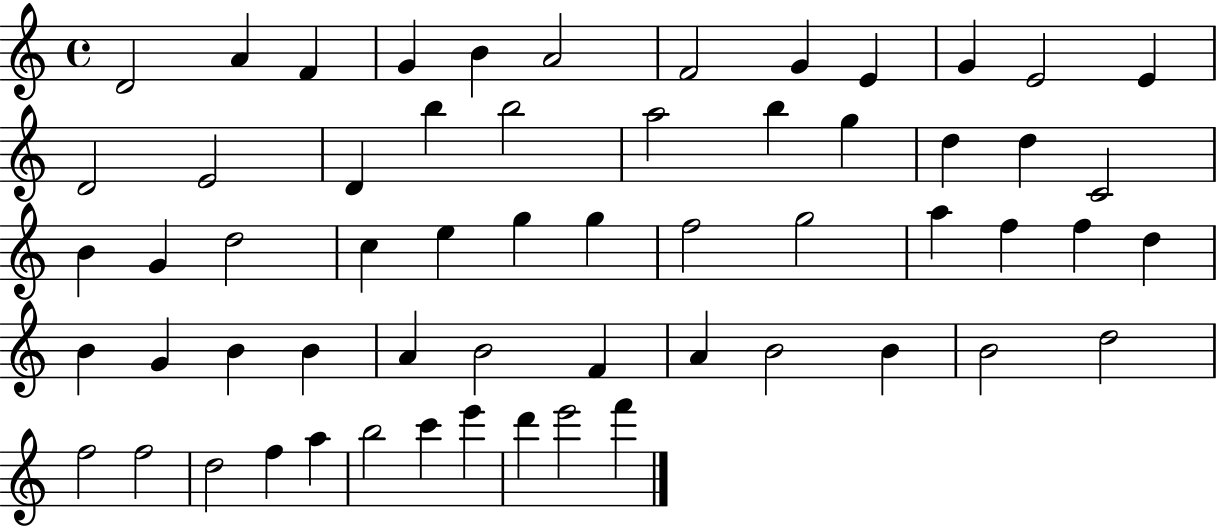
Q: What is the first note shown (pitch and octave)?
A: D4